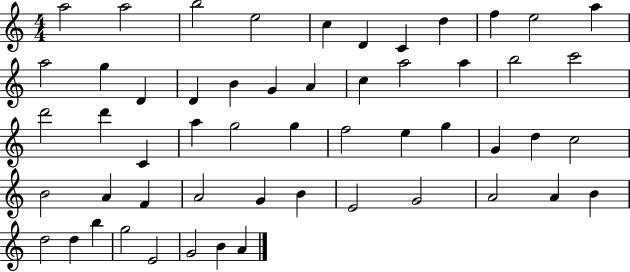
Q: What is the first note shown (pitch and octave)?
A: A5